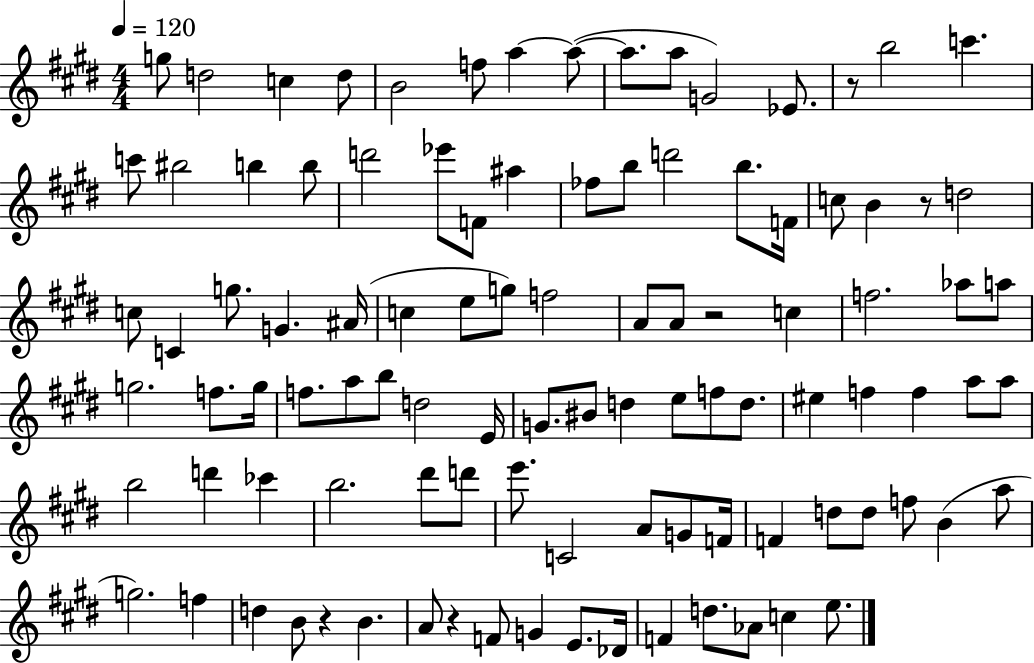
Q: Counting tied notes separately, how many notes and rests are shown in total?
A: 101